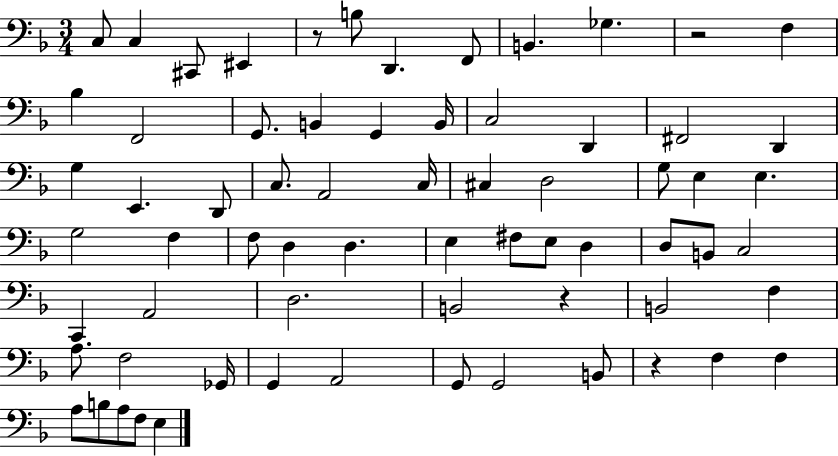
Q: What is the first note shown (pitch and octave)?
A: C3